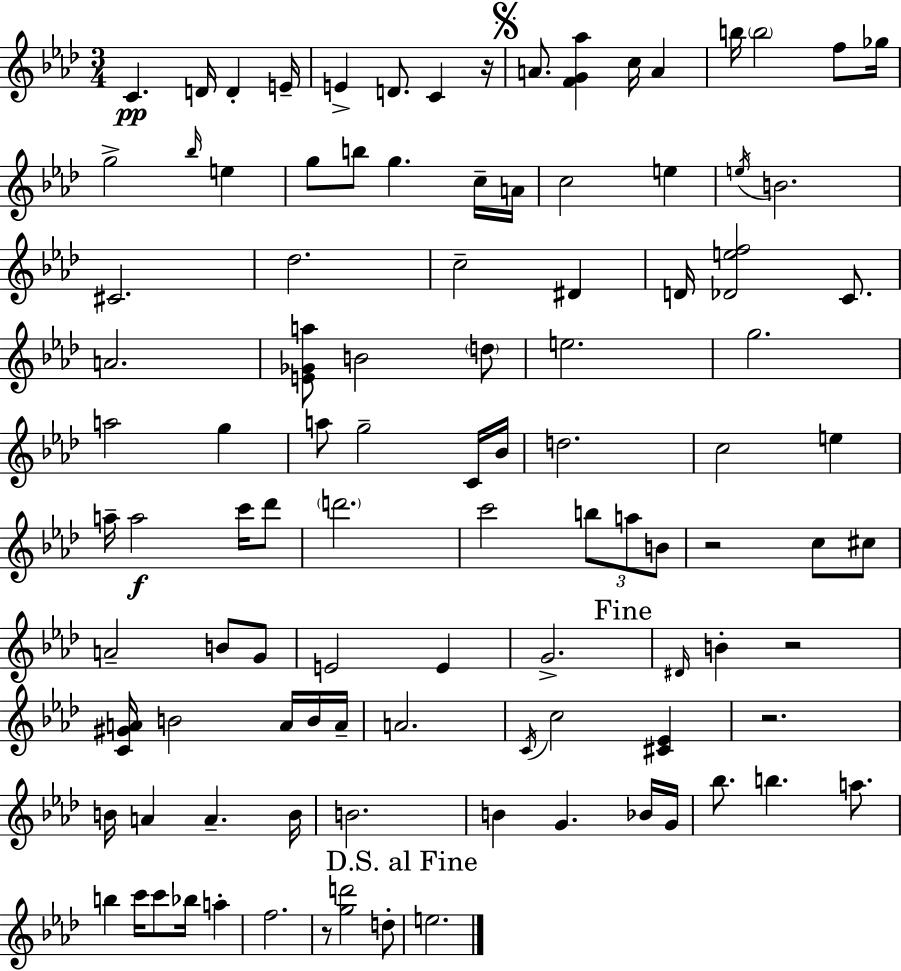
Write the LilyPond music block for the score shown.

{
  \clef treble
  \numericTimeSignature
  \time 3/4
  \key f \minor
  c'4.\pp d'16 d'4-. e'16-- | e'4-> d'8. c'4 r16 | \mark \markup { \musicglyph "scripts.segno" } a'8. <f' g' aes''>4 c''16 a'4 | b''16 \parenthesize b''2 f''8 ges''16 | \break g''2-> \grace { bes''16 } e''4 | g''8 b''8 g''4. c''16-- a'16 | c''2 e''4 | \acciaccatura { e''16 } b'2. | \break cis'2. | des''2. | c''2-- dis'4 | d'16 <des' e'' f''>2 c'8. | \break a'2. | <e' ges' a''>8 b'2 \parenthesize d''8 | e''2. | g''2. | \break a''2 g''4 | a''8 g''2-- c'16 bes'16 | d''2. | c''2 e''4 | \break a''16-- a''2\f c'''16 des'''8 | \parenthesize d'''2. | c'''2 \tuplet 3/2 { b''8 a''8 b'8 } | r2 c''8 cis''8 | \break a'2-- b'8 g'8 | e'2 e'4 | g'2.-> | \once \override Score.RehearsalMark.break-visibility = #begin-of-line-invisible \once \override Score.RehearsalMark.self-alignment-X = #RIGHT \mark "Fine" \grace { dis'16 } b'4-. r2 | \break <c' gis' a'>16 b'2 a'16 b'16 a'16-- | a'2. | \acciaccatura { c'16 } c''2 <cis' ees'>4 | r2. | \break b'16 a'4 a'4.-- b'16 | b'2. | b'4 g'4. bes'16 g'16 | bes''8. b''4. a''8. | \break b''4 c'''16 c'''8 bes''16 a''4-. | f''2. | r8 <g'' d'''>2 d''8-. | e''2. | \break \once \override Score.RehearsalMark.break-visibility = #begin-of-line-invisible \once \override Score.RehearsalMark.self-alignment-X = #RIGHT \mark "D.S. al Fine" \bar "|."
}